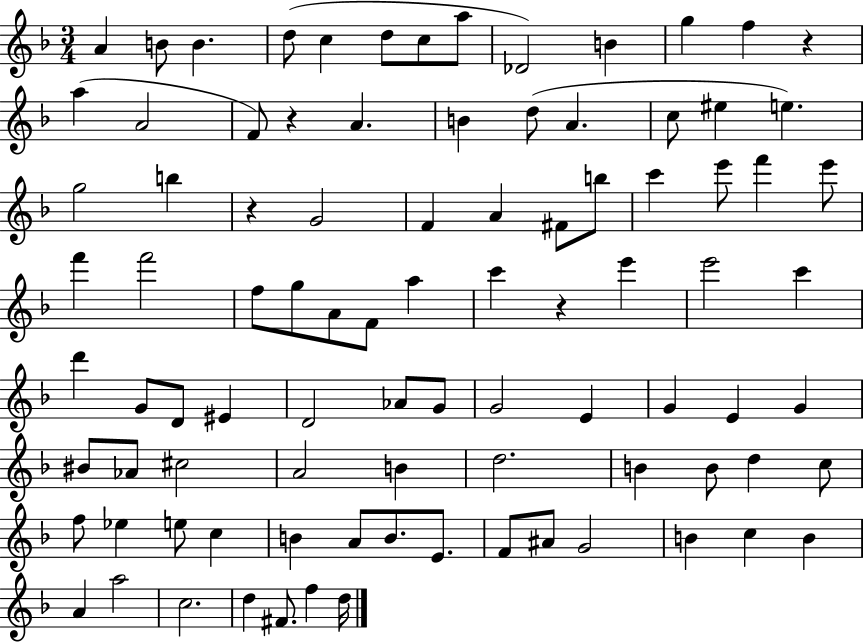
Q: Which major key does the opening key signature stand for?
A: F major